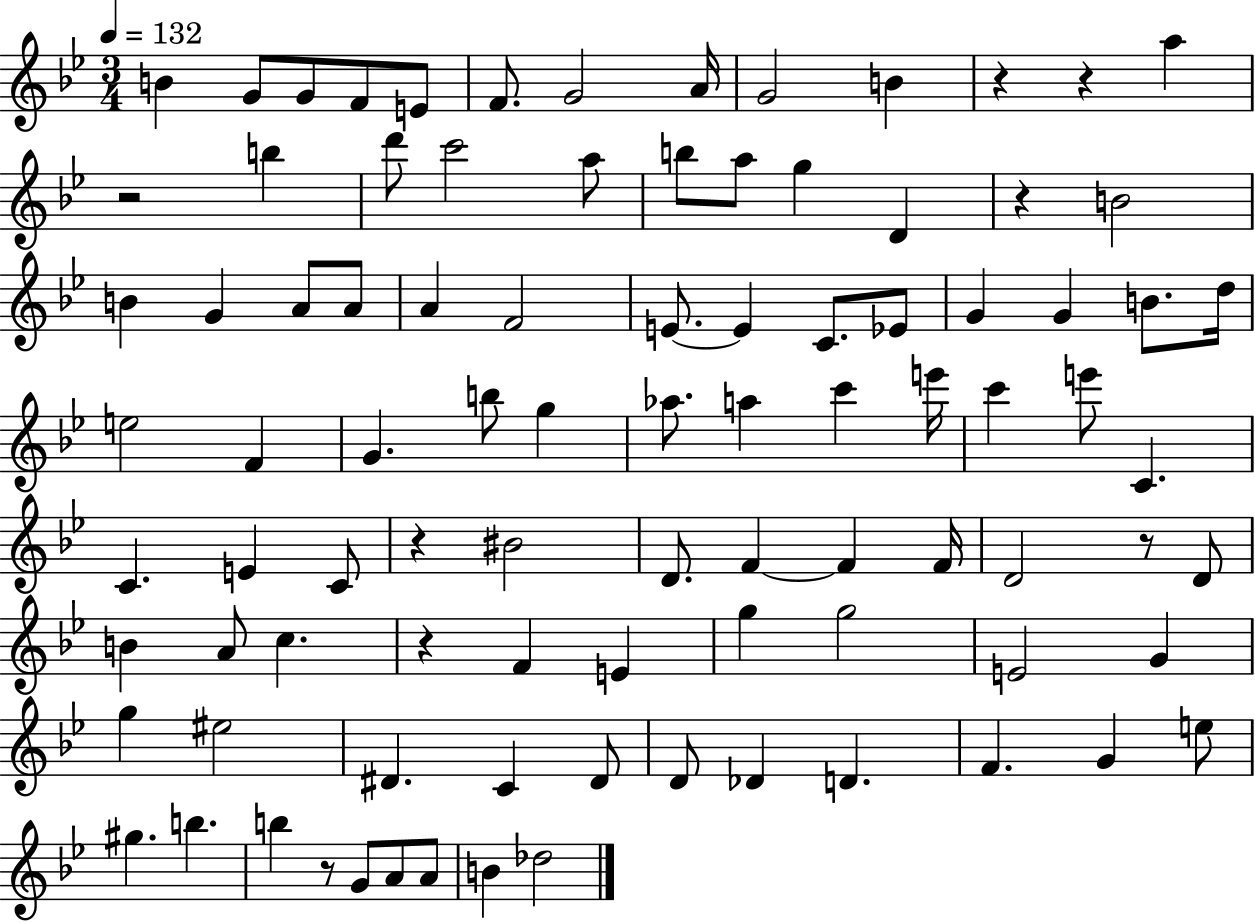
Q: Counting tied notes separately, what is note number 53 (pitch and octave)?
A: F4